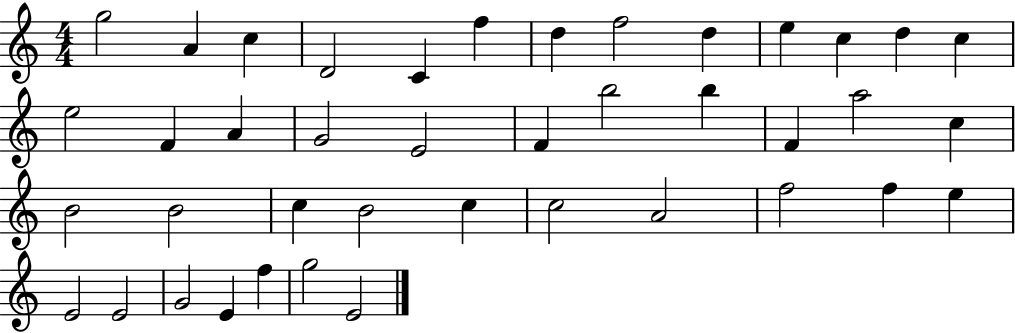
{
  \clef treble
  \numericTimeSignature
  \time 4/4
  \key c \major
  g''2 a'4 c''4 | d'2 c'4 f''4 | d''4 f''2 d''4 | e''4 c''4 d''4 c''4 | \break e''2 f'4 a'4 | g'2 e'2 | f'4 b''2 b''4 | f'4 a''2 c''4 | \break b'2 b'2 | c''4 b'2 c''4 | c''2 a'2 | f''2 f''4 e''4 | \break e'2 e'2 | g'2 e'4 f''4 | g''2 e'2 | \bar "|."
}